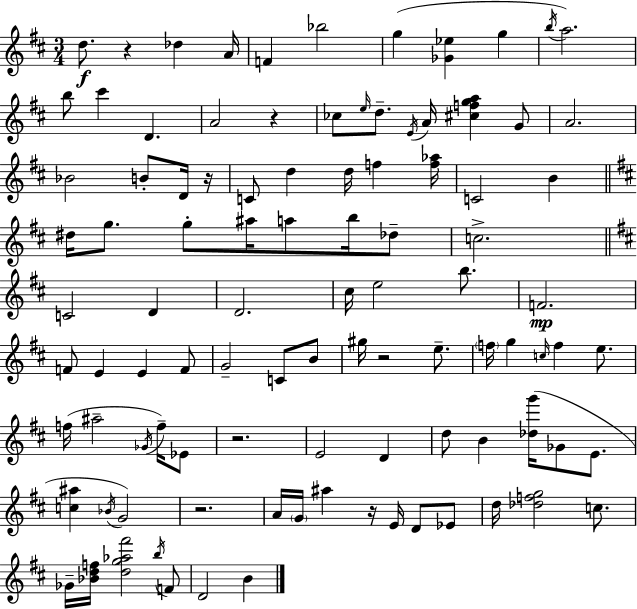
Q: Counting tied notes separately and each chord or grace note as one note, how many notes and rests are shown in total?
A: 99